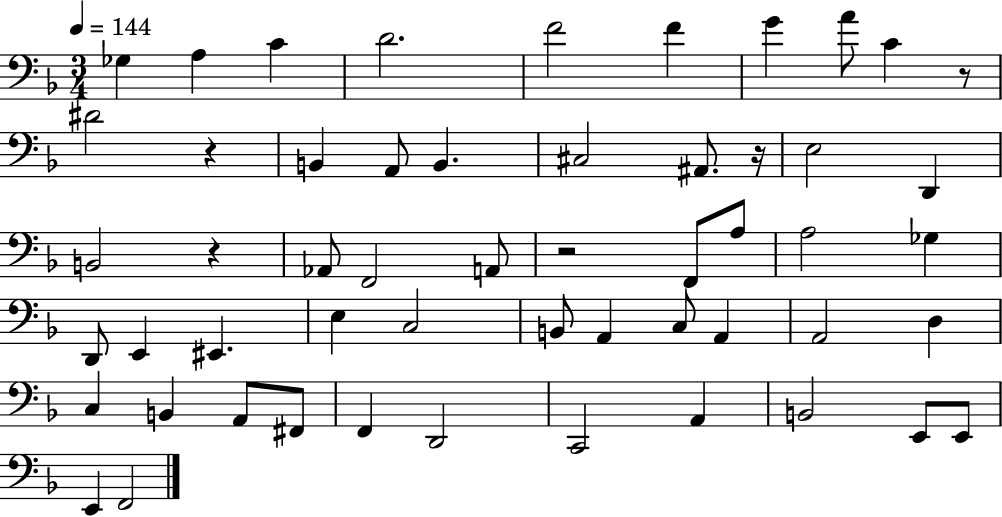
{
  \clef bass
  \numericTimeSignature
  \time 3/4
  \key f \major
  \tempo 4 = 144
  ges4 a4 c'4 | d'2. | f'2 f'4 | g'4 a'8 c'4 r8 | \break dis'2 r4 | b,4 a,8 b,4. | cis2 ais,8. r16 | e2 d,4 | \break b,2 r4 | aes,8 f,2 a,8 | r2 f,8 a8 | a2 ges4 | \break d,8 e,4 eis,4. | e4 c2 | b,8 a,4 c8 a,4 | a,2 d4 | \break c4 b,4 a,8 fis,8 | f,4 d,2 | c,2 a,4 | b,2 e,8 e,8 | \break e,4 f,2 | \bar "|."
}